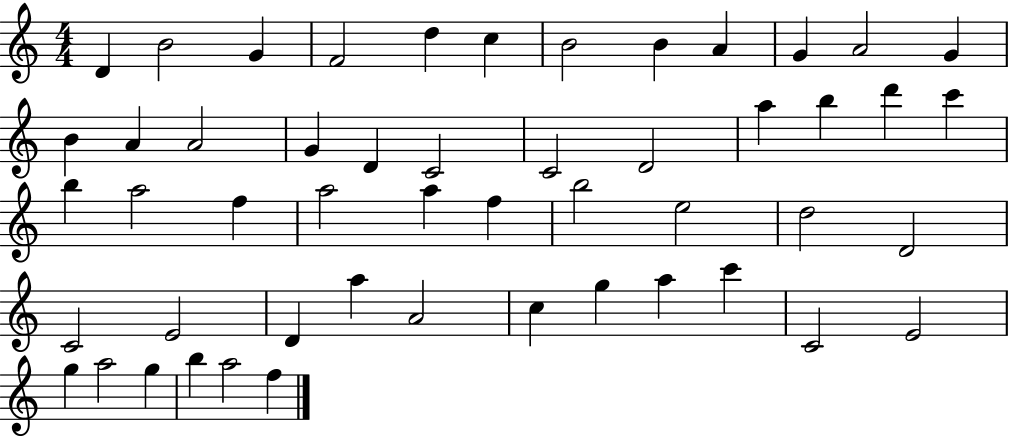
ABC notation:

X:1
T:
M:4/4
L:1/8
K:C
D2 B4 G2 | F4 d2 c2 | B4 B2 A2 | G2 A4 G2 |
B2 A2 A4 | G2 D2 C4 | C4 D4 | a2 b2 d'2 c'2 |
b2 a4 f2 | a4 a2 f2 | b4 e4 | d4 D4 |
C4 E4 | D2 a2 A4 | c2 g2 a2 c'2 | C4 E4 |
g2 a4 g2 | b2 a4 f2 |]